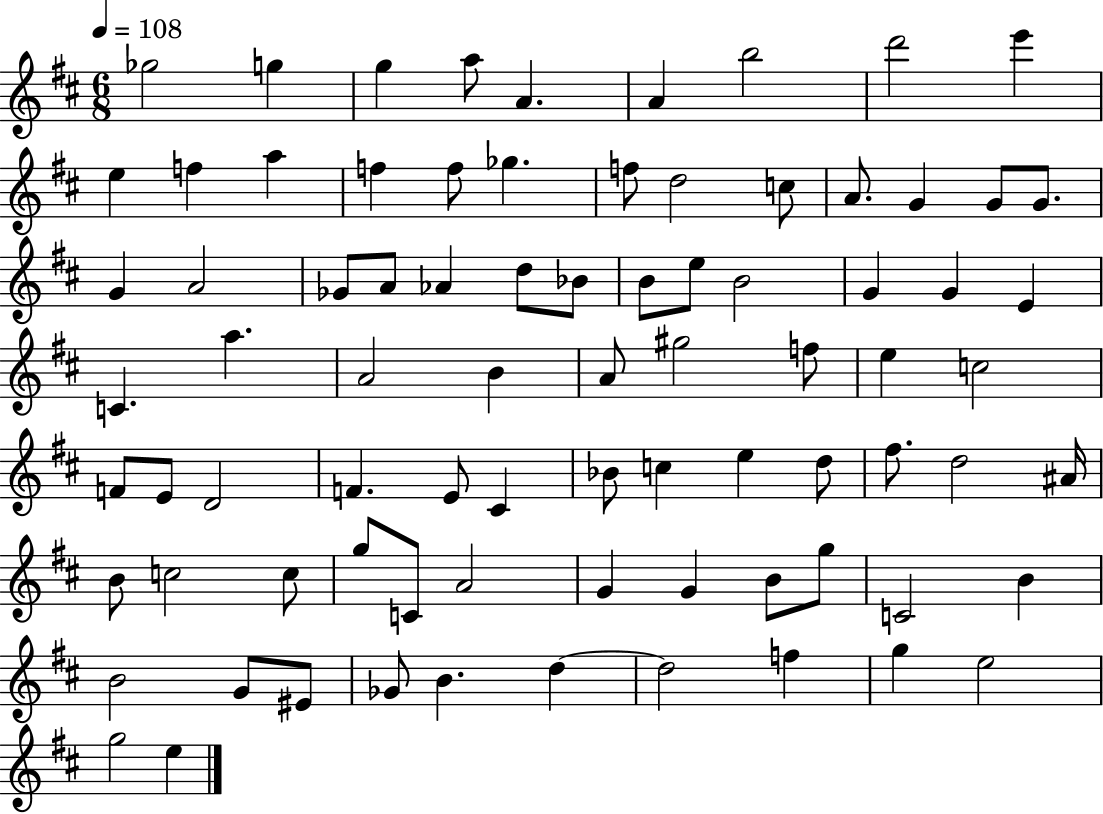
Gb5/h G5/q G5/q A5/e A4/q. A4/q B5/h D6/h E6/q E5/q F5/q A5/q F5/q F5/e Gb5/q. F5/e D5/h C5/e A4/e. G4/q G4/e G4/e. G4/q A4/h Gb4/e A4/e Ab4/q D5/e Bb4/e B4/e E5/e B4/h G4/q G4/q E4/q C4/q. A5/q. A4/h B4/q A4/e G#5/h F5/e E5/q C5/h F4/e E4/e D4/h F4/q. E4/e C#4/q Bb4/e C5/q E5/q D5/e F#5/e. D5/h A#4/s B4/e C5/h C5/e G5/e C4/e A4/h G4/q G4/q B4/e G5/e C4/h B4/q B4/h G4/e E#4/e Gb4/e B4/q. D5/q D5/h F5/q G5/q E5/h G5/h E5/q